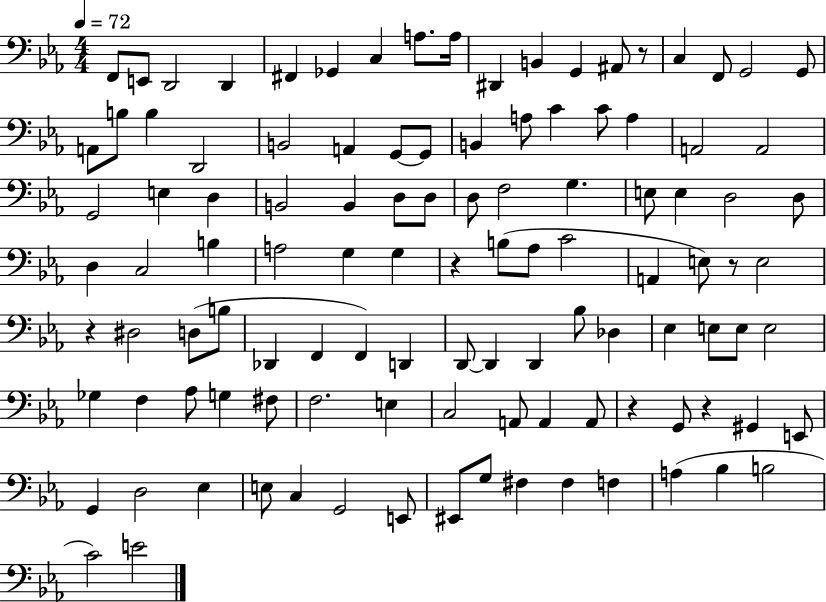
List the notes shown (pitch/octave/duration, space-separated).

F2/e E2/e D2/h D2/q F#2/q Gb2/q C3/q A3/e. A3/s D#2/q B2/q G2/q A#2/e R/e C3/q F2/e G2/h G2/e A2/e B3/e B3/q D2/h B2/h A2/q G2/e G2/e B2/q A3/e C4/q C4/e A3/q A2/h A2/h G2/h E3/q D3/q B2/h B2/q D3/e D3/e D3/e F3/h G3/q. E3/e E3/q D3/h D3/e D3/q C3/h B3/q A3/h G3/q G3/q R/q B3/e Ab3/e C4/h A2/q E3/e R/e E3/h R/q D#3/h D3/e B3/e Db2/q F2/q F2/q D2/q D2/e D2/q D2/q Bb3/e Db3/q Eb3/q E3/e E3/e E3/h Gb3/q F3/q Ab3/e G3/q F#3/e F3/h. E3/q C3/h A2/e A2/q A2/e R/q G2/e R/q G#2/q E2/e G2/q D3/h Eb3/q E3/e C3/q G2/h E2/e E#2/e G3/e F#3/q F#3/q F3/q A3/q Bb3/q B3/h C4/h E4/h